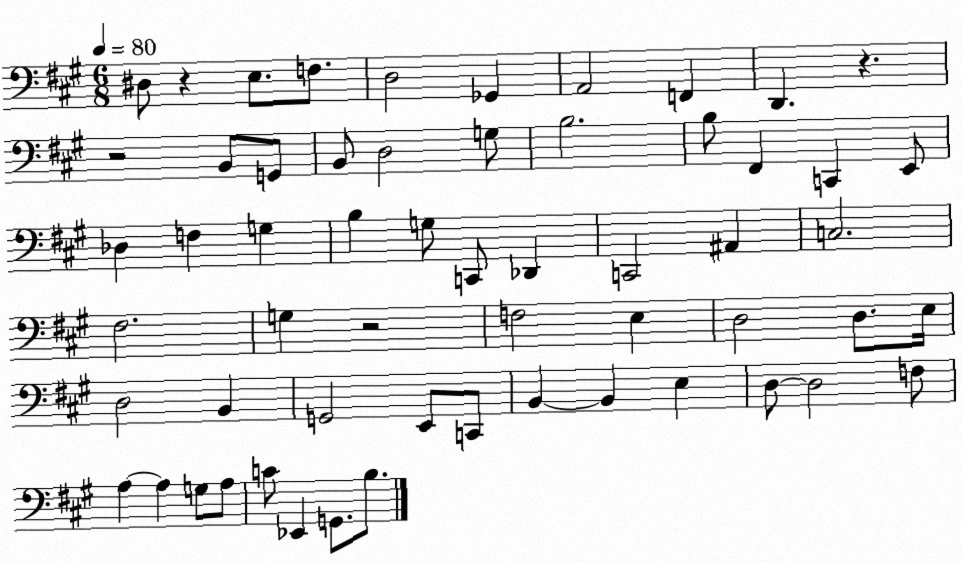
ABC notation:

X:1
T:
M:6/8
L:1/8
Q:1/4=80
K:A clef=bass
^D, z2 E,3/2 =F,3/2 | D,4 _G,,2 | A,,4 =F,,2 | D,,3 z3 |
z4 B,, =G,, | B,, D,4 =G, | B,6 | B, F,,2 =C,,2 E,, |
_D,2 =F,2 =G,2 | B,2 =G, =C,, _D,,2 | =C,,4 ^A,,2 | =C,6 |
F,6 | =G,2 z4 | =F,4 E,2 | D,4 D,3/2 E,/2 |
D,4 B,,2 | =G,,4 E,, =C,, | B,,2- B,,2 E,2 | D,- D,4 =F, |
A,2- A,2 =G, A, | =C _E,,2 =G,,3/2 B,3/2 |]